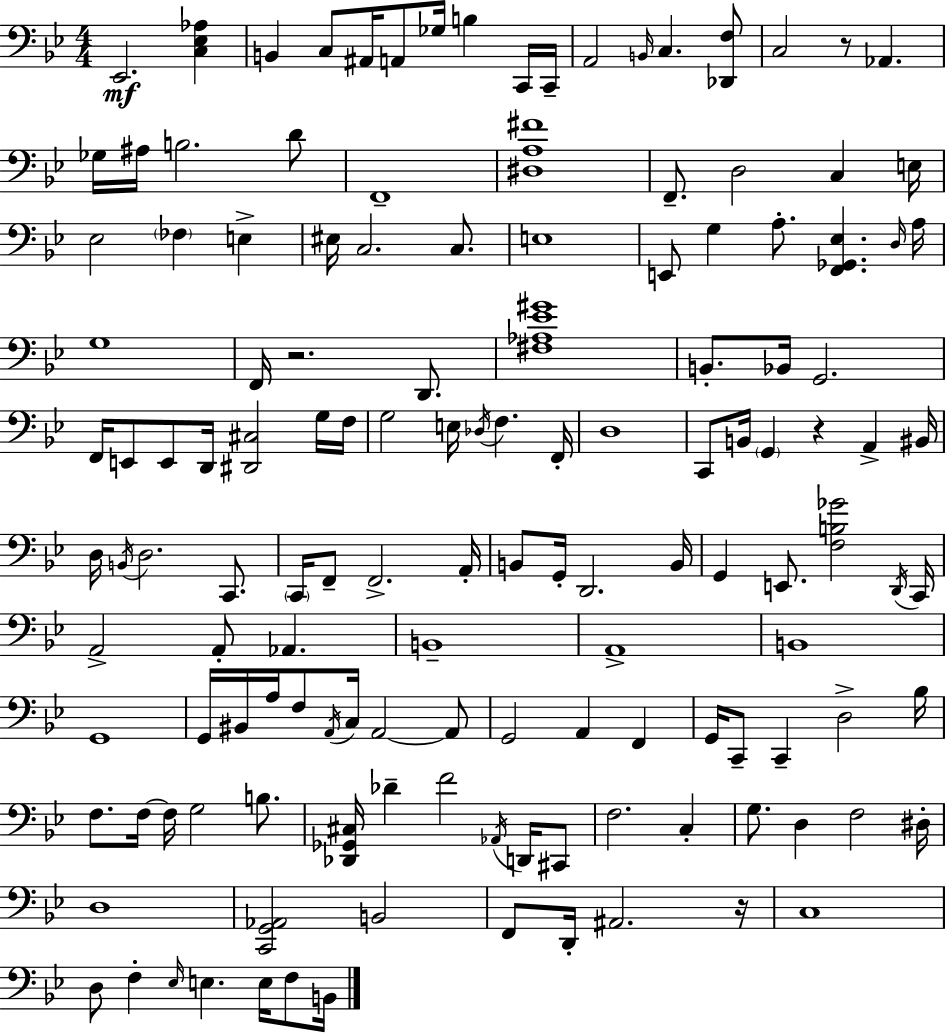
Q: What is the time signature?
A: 4/4